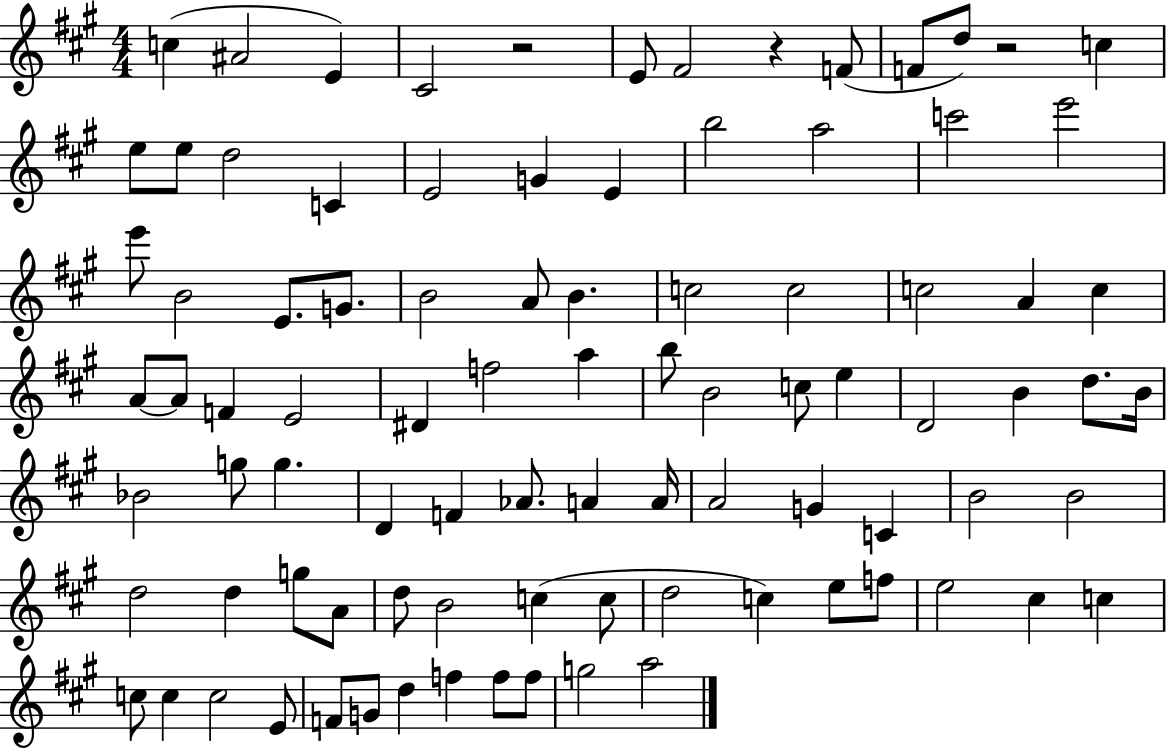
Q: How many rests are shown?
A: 3